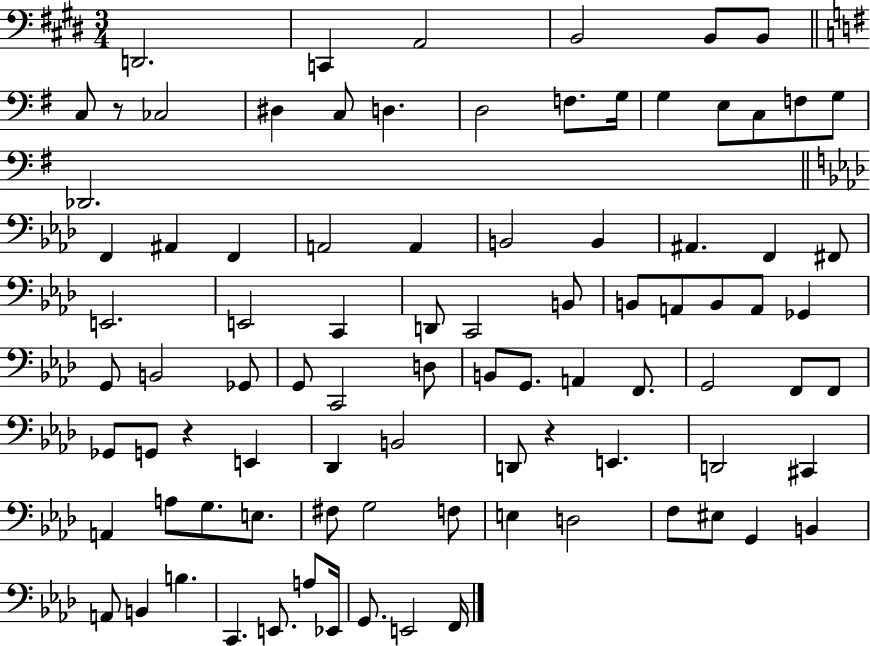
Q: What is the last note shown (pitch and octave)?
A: F2